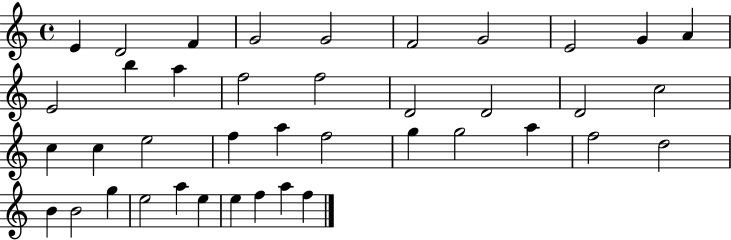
E4/q D4/h F4/q G4/h G4/h F4/h G4/h E4/h G4/q A4/q E4/h B5/q A5/q F5/h F5/h D4/h D4/h D4/h C5/h C5/q C5/q E5/h F5/q A5/q F5/h G5/q G5/h A5/q F5/h D5/h B4/q B4/h G5/q E5/h A5/q E5/q E5/q F5/q A5/q F5/q